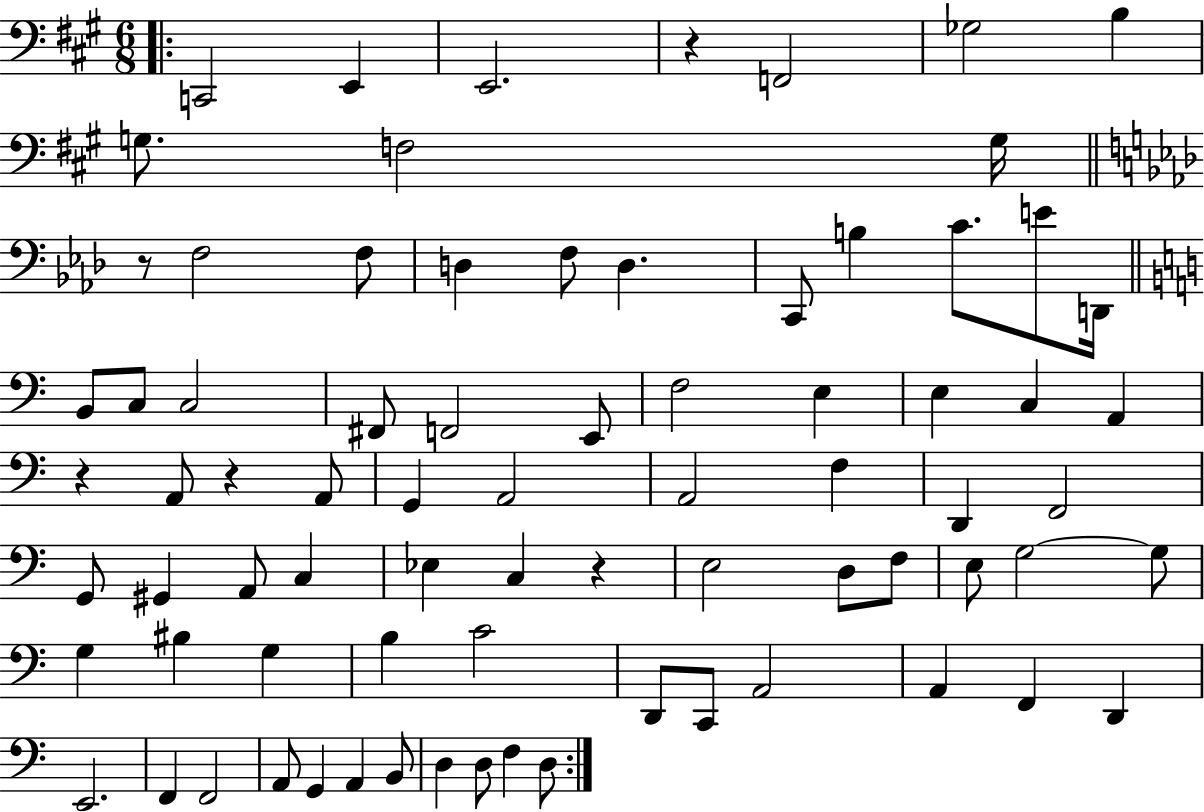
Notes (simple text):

C2/h E2/q E2/h. R/q F2/h Gb3/h B3/q G3/e. F3/h G3/s R/e F3/h F3/e D3/q F3/e D3/q. C2/e B3/q C4/e. E4/e D2/s B2/e C3/e C3/h F#2/e F2/h E2/e F3/h E3/q E3/q C3/q A2/q R/q A2/e R/q A2/e G2/q A2/h A2/h F3/q D2/q F2/h G2/e G#2/q A2/e C3/q Eb3/q C3/q R/q E3/h D3/e F3/e E3/e G3/h G3/e G3/q B#3/q G3/q B3/q C4/h D2/e C2/e A2/h A2/q F2/q D2/q E2/h. F2/q F2/h A2/e G2/q A2/q B2/e D3/q D3/e F3/q D3/e